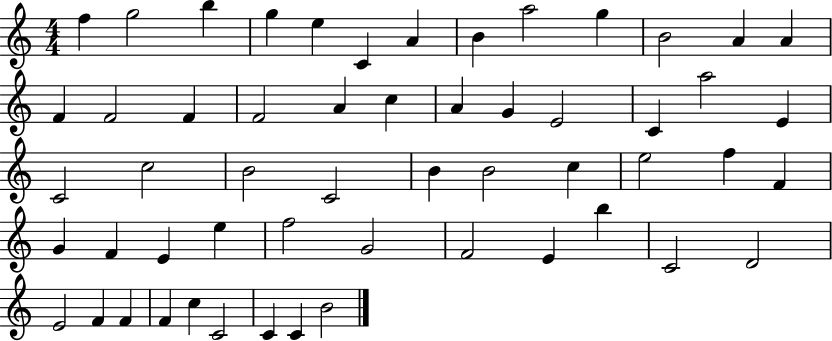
F5/q G5/h B5/q G5/q E5/q C4/q A4/q B4/q A5/h G5/q B4/h A4/q A4/q F4/q F4/h F4/q F4/h A4/q C5/q A4/q G4/q E4/h C4/q A5/h E4/q C4/h C5/h B4/h C4/h B4/q B4/h C5/q E5/h F5/q F4/q G4/q F4/q E4/q E5/q F5/h G4/h F4/h E4/q B5/q C4/h D4/h E4/h F4/q F4/q F4/q C5/q C4/h C4/q C4/q B4/h